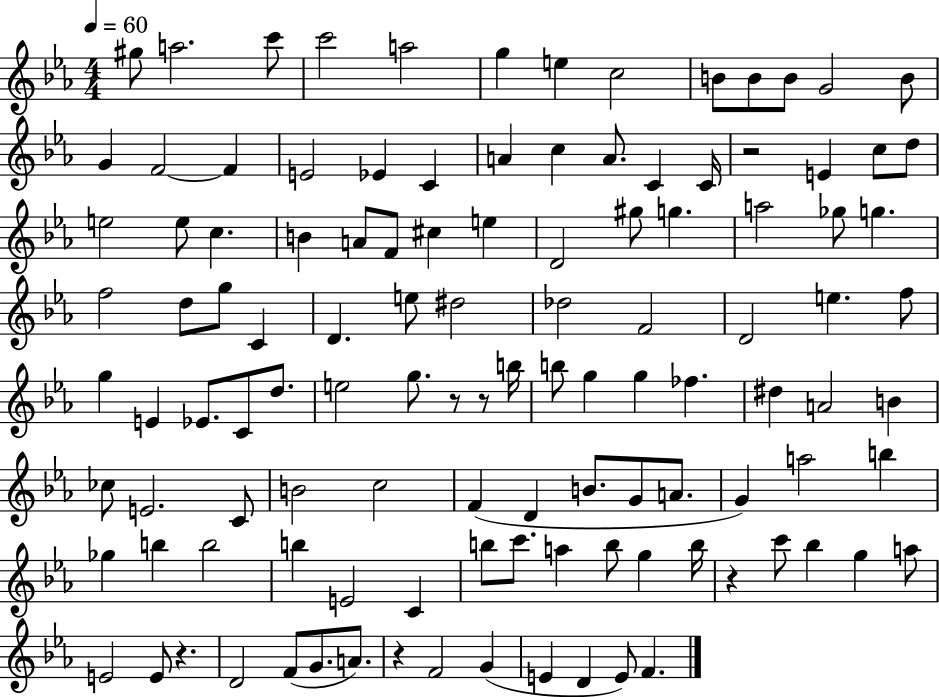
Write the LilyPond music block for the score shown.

{
  \clef treble
  \numericTimeSignature
  \time 4/4
  \key ees \major
  \tempo 4 = 60
  gis''8 a''2. c'''8 | c'''2 a''2 | g''4 e''4 c''2 | b'8 b'8 b'8 g'2 b'8 | \break g'4 f'2~ f'4 | e'2 ees'4 c'4 | a'4 c''4 a'8. c'4 c'16 | r2 e'4 c''8 d''8 | \break e''2 e''8 c''4. | b'4 a'8 f'8 cis''4 e''4 | d'2 gis''8 g''4. | a''2 ges''8 g''4. | \break f''2 d''8 g''8 c'4 | d'4. e''8 dis''2 | des''2 f'2 | d'2 e''4. f''8 | \break g''4 e'4 ees'8. c'8 d''8. | e''2 g''8. r8 r8 b''16 | b''8 g''4 g''4 fes''4. | dis''4 a'2 b'4 | \break ces''8 e'2. c'8 | b'2 c''2 | f'4( d'4 b'8. g'8 a'8. | g'4) a''2 b''4 | \break ges''4 b''4 b''2 | b''4 e'2 c'4 | b''8 c'''8. a''4 b''8 g''4 b''16 | r4 c'''8 bes''4 g''4 a''8 | \break e'2 e'8 r4. | d'2 f'8( g'8. a'8.) | r4 f'2 g'4( | e'4 d'4 e'8) f'4. | \break \bar "|."
}